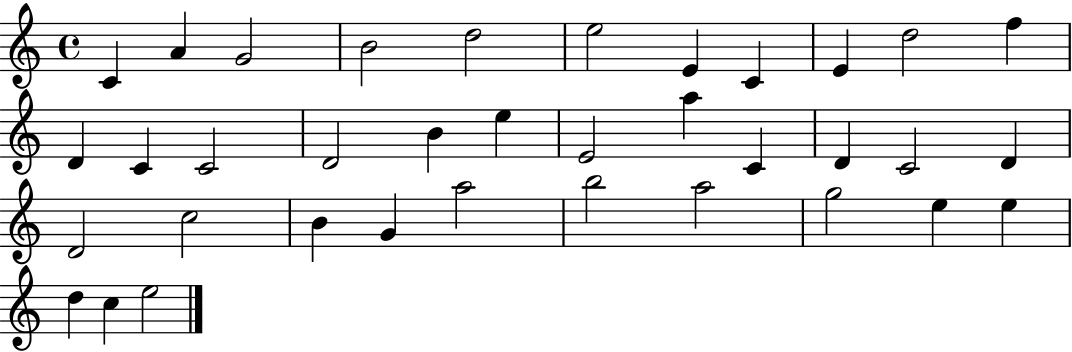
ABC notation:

X:1
T:
M:C
L:1/8
K:C
C2 A2 G4 | B4 d4 | e4 E2 C2 | E2 d4 f2 |
D2 C2 C4 | D4 B2 e2 | E4 a2 C2 | D2 C4 D2 |
D4 c4 | B2 G2 a4 | b4 a4 | g4 e2 e2 |
d2 c2 e4 |]